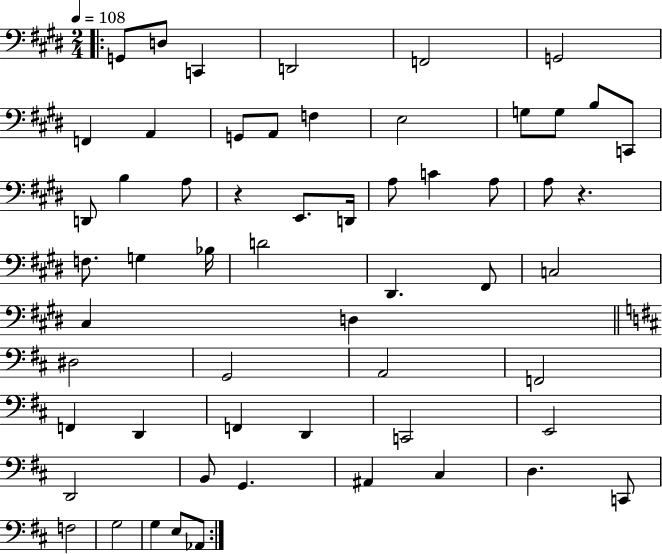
{
  \clef bass
  \numericTimeSignature
  \time 2/4
  \key e \major
  \tempo 4 = 108
  \repeat volta 2 { \bar ".|:" g,8 d8 c,4 | d,2 | f,2 | g,2 | \break f,4 a,4 | g,8 a,8 f4 | e2 | g8 g8 b8 c,8 | \break d,8 b4 a8 | r4 e,8. d,16 | a8 c'4 a8 | a8 r4. | \break f8. g4 bes16 | d'2 | dis,4. fis,8 | c2 | \break cis4 d4 | \bar "||" \break \key b \minor dis2 | g,2 | a,2 | f,2 | \break f,4 d,4 | f,4 d,4 | c,2 | e,2 | \break d,2 | b,8 g,4. | ais,4 cis4 | d4. c,8 | \break f2 | g2 | g4 e8 aes,8 | }
}